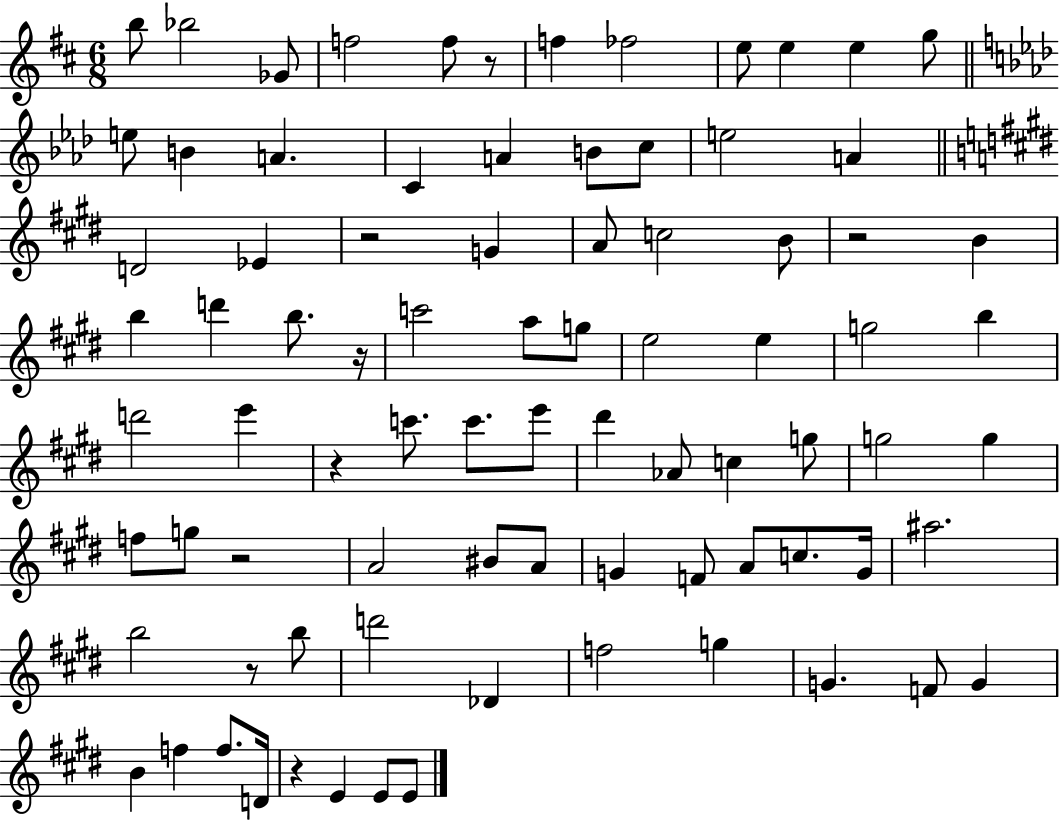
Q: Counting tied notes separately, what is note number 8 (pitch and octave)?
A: E5